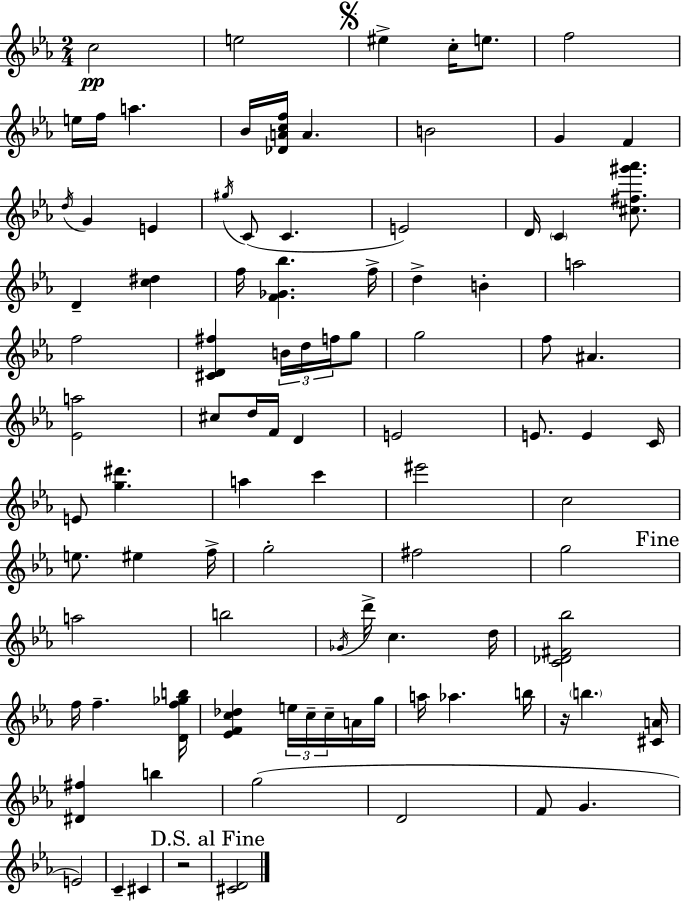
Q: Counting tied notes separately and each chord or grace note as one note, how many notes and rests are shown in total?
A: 96